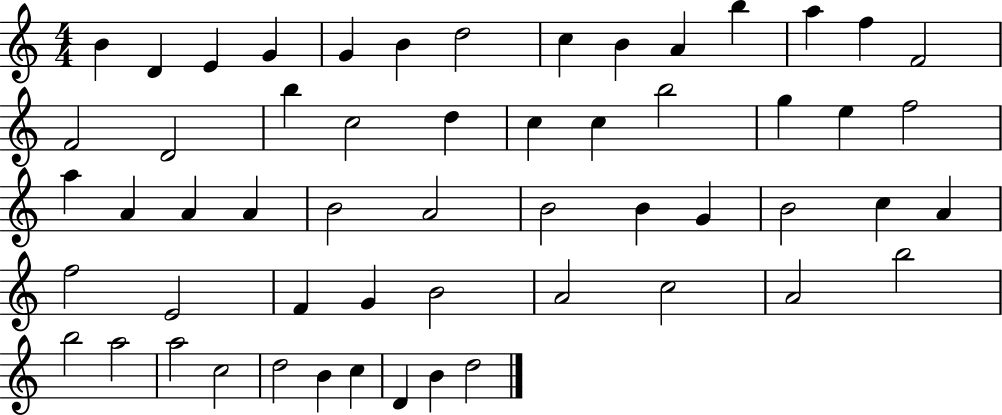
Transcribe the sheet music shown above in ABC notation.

X:1
T:
M:4/4
L:1/8
K:C
B2 D2 E2 G2 | G2 B2 d4 | c2 B2 A2 b2 | a2 f2 F4 |
F4 D4 | b2 c4 d2 | c2 c2 b4 | g2 e2 f4 |
a2 A2 A2 A2 | B4 A4 | B4 B2 G2 | B4 c2 A2 |
f4 E4 | F2 G2 B4 | A4 c4 | A4 b4 |
b4 a4 | a4 c4 | d4 B2 c2 | D2 B2 d4 |]